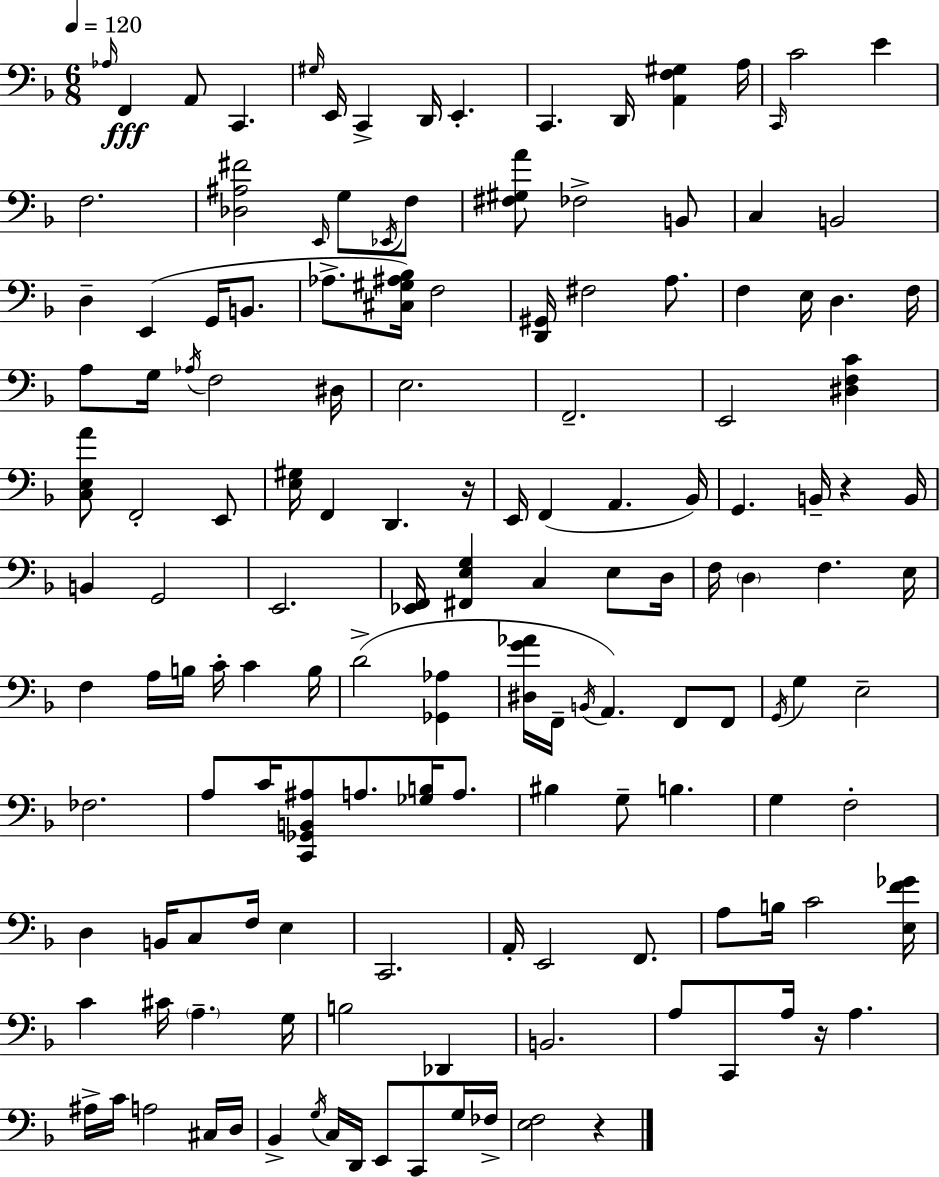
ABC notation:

X:1
T:
M:6/8
L:1/8
Q:1/4=120
K:Dm clef=bass
{_A,/2} !fff!F,,2 =A,, C,,3 | {^G,/2} E,,/2 !accent!C,,2 D,,/2 .E,,3 | C,,3 D,,/2 [A,,F,^G,]2 A,/2 | {C,,/2} C4 E2 |
F,6 | [_D,^A,^F]4 {E,,/2} G, {/_E,,/2} =F, | [^F,^G,A] !accent!_F,4 =B,, | C,2 =B,,4 |
!tenuto!D,2 (E,,2 G,,/2 =B,,3/2 | !accent!_A,3/2 [^C,^G,^A,B,]/2) F,4 | [D,,^G,,]/2 ^F,4 A,3/2 | F,2 E,/2 D,3 F,/2 |
A, G,/2 {/_A,/2} F,4 ^D,/2 | E,6 | !tenuto!F,,6 | E,,4 [^D,F,C]2 |
[C,E,A] .F,,4 E,, | [E,^G,]/2 F,,2 D,,3 z/2 | E,,/2 (F,,2 A,,3 B,,/2) | G,,3 !tenuto!=B,,/2 z2 =B,,/2 |
=B,,2 G,,4 | E,,6 | [_E,,F,,]/2 [^F,,=E,G,]2 C,2 =E, D,/2 | F,/2 D,2 F,3 E,/2 |
F,2 A,/2 =B,/2 .C/2 C2 =B,/2 | (!accent!D4 [_G,,_A,]2 | [^D,G_A]/2 !tenuto!F,,/2 {/=B,,/2} =A,,3) F,, F,, | {/G,,/2} G,2 !tenuto!E,4 |
_F,6 | A, C/2 [C,,_G,,=B,,^A,] =A,3/2 [_G,=B,]/2 =A,3/2 | ^B,2 !tenuto!G, =B,3 | G,2 .F,4 |
D,2 =B,,/2 C, F,/2 E,2 | C,,6 | .A,,/2 E,,4 F,,3/2 | A, =B,/2 C4 [E,F_G]/2 |
C2 ^C/2 !tenuto!A,3 G,/2 | =B,4 _D,,2 | =B,,6 | A, C,, A,/2 z/2 A,3 |
!accent!^A,/2 C/2 =A,4 ^C,/2 D,/2 | !accent!B,,2 {/G,/2} C,/2 D,,/2 E,, C,, G,/2 !accent!_F,/2 | [E,F,]4 z2 |]